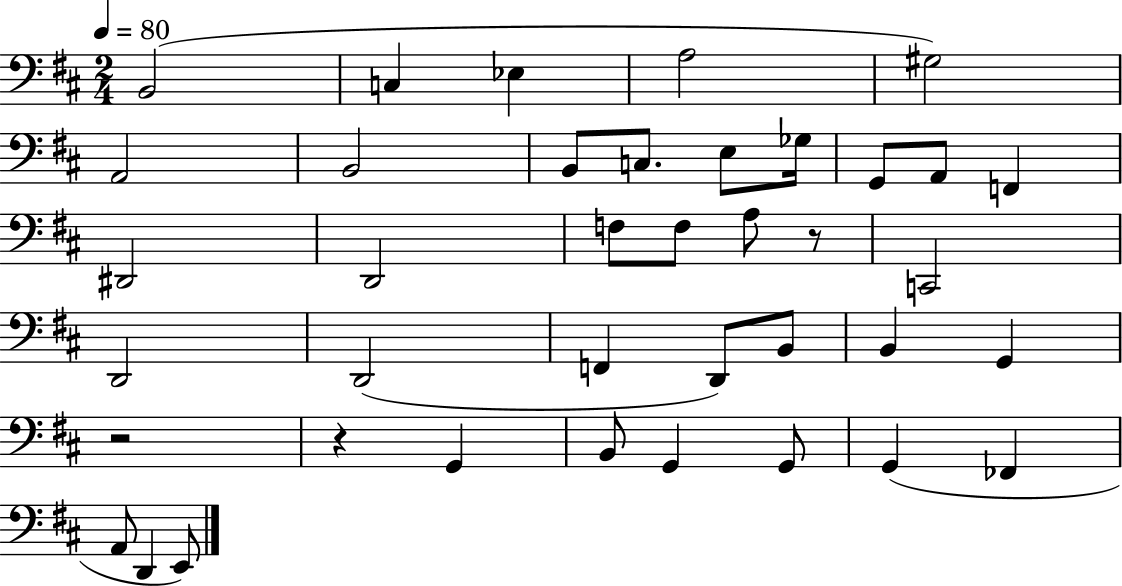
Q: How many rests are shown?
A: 3